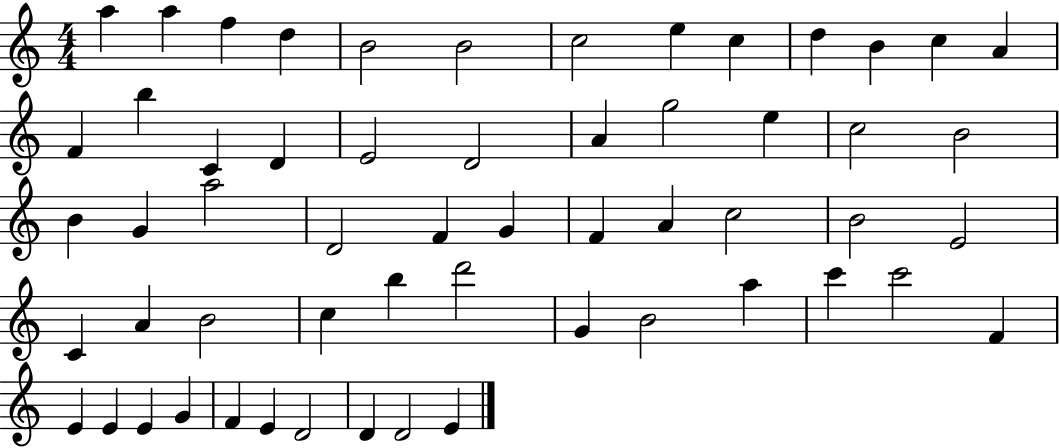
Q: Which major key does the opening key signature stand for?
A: C major